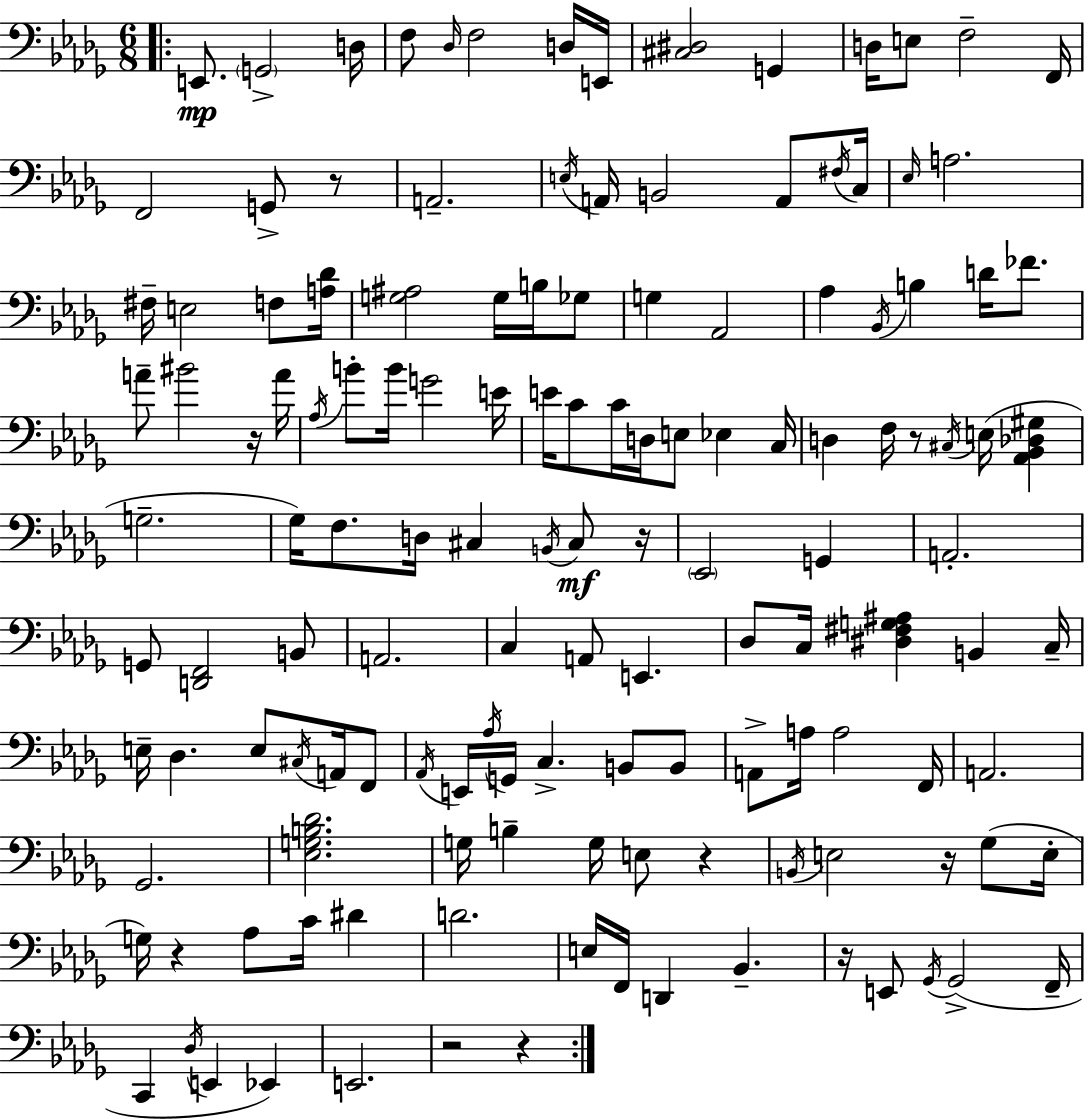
X:1
T:
M:6/8
L:1/8
K:Bbm clef=bass
|: !mp!=E,,3/2 !accent!=G,,4 =D,/2 | F, {D,/2} F,4 =D,/2 =E,,/2 | [^C,^D,]4 =G,,2 | =D,/2 =E, !tenuto!F,4 F,,/2 |
F,,4 !accent!=G,, z | !tenuto!=A,,6 | {/=E,/2} =A,,/2 =B,,4 =A,, {/^F,/2} C,/2 | {E,/2} =A,6 |
!tenuto!^F,/2 =E,4 =F, [=A,D]/2 | [=G,^A,]4 =G,/2 =B,/2 _G, | =G,2 A,,4 | A,2 {/B,,/2} =B,2 =D/2 _F3/2 |
!tenuto!=A ^B4 z/2 =A/2 | {/A,/2} .=B =B/2 =G4 =E/2 | =E/2 C C/2 =D,/2 =E, _E,2 C,/2 | =D,2 F,/2 z {/^C,/2} (=E,/2 [A,,B,,_D,^G,]2 |
!tenuto!=G,6 | G,/2) F,3/2 =D,/2 ^C,2 {/=B,,/2} !mf!^C, z/2 | E,,4 =G,,2 | .=A,,6 |
=G,, [=D,,F,,]4 =B,, | =A,,6 | C,2 =A,, =E,,3 | D, C,/2 [^D,^F,=G,^A,]2 =B,,2 !tenuto!C,/2 |
!tenuto!=E,/2 D,3 =E, {/^C,/2} =A,,/2 F,, | {/A,,/2} =E,,/2 {/A,/2} =G,,/2 !accent!C,3 =B,, =B,, | !accent!=A,, =A,/2 =A,4 F,,/2 | =A,,6 |
G,,6 | [E,=G,=B,D]6 | =G,/2 !tenuto!=B,2 =G,/2 =E, z2 | {/=B,,/2} =E,4 z/2 (G, .=E,/2 |
=G,/2) z2 A, C/2 ^D2 | =D6 | =E,/2 F,,/2 =D,,2 !tenuto!B,,3 | z/2 =E,, {/G,,/2} (!accent!G,,4 !tenuto!F,,/2 |
C,,2 {/D,/2} =E,,2 _E,,2) | =E,,6 | z4 z2 :|